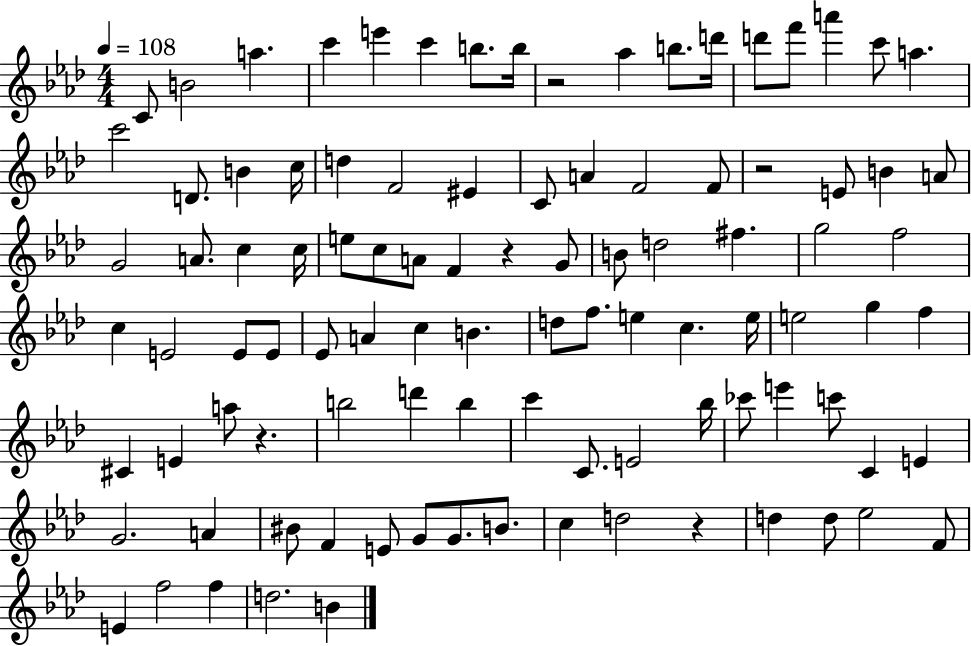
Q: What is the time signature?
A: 4/4